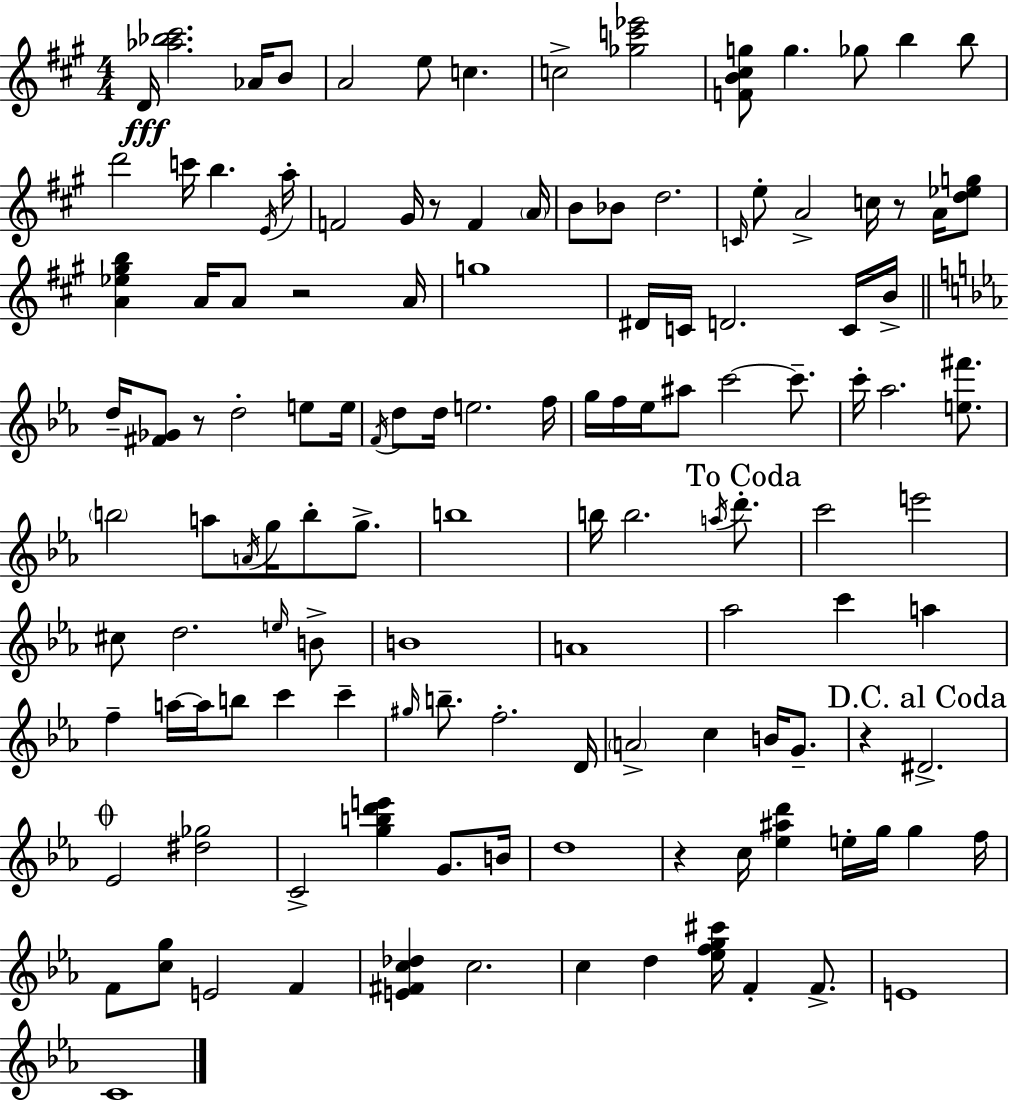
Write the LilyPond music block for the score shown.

{
  \clef treble
  \numericTimeSignature
  \time 4/4
  \key a \major
  d'16\fff <aes'' bes'' cis'''>2. aes'16 b'8 | a'2 e''8 c''4. | c''2-> <ges'' c''' ees'''>2 | <f' b' cis'' g''>8 g''4. ges''8 b''4 b''8 | \break d'''2 c'''16 b''4. \acciaccatura { e'16 } a''16-. | f'2 gis'16 r8 f'4 \parenthesize a'16 | b'8 bes'8 d''2. | \grace { c'16 } e''8-. a'2-> c''16 r8 a'16 <d'' ees'' g''>8 | \break <a' ees'' gis'' b''>4 a'16 a'8 r2 a'16 | g''1 | dis'16 c'16 d'2. c'16 b'16-> | \bar "||" \break \key c \minor d''16-- <fis' ges'>8 r8 d''2-. e''8 e''16 | \acciaccatura { f'16 } d''8 d''16 e''2. f''16 | g''16 f''16 ees''16 ais''8 c'''2~ c'''8.-- | c'''16-. aes''2. <e'' fis'''>8. | \break \parenthesize b''2 a''8 \acciaccatura { a'16 } g''16 b''8-. g''8.-> | b''1 | b''16 b''2. \acciaccatura { a''16 } d'''8.-. | \once \override Score.RehearsalMark.break-visibility = #begin-of-line-invisible \once \override Score.RehearsalMark.self-alignment-X = #RIGHT \mark "To Coda" c'''2 e'''2 | \break cis''8 d''2. \grace { e''16 } b'8-> | b'1 | a'1 | aes''2 c'''4 a''4 | \break f''4-- a''16~ a''16 b''8 c'''4 c'''4-- | \grace { gis''16 } b''8.-- f''2.-. d'16 | \parenthesize a'2-> c''4 b'16 g'8.-- | r4 dis'2.-> | \break \once \override Score.RehearsalMark.break-visibility = #begin-of-line-invisible \once \override Score.RehearsalMark.self-alignment-X = #RIGHT \mark "D.C. al Coda" <>^\markup { \musicglyph "scripts.coda" } ees'2 <dis'' ges''>2 | c'2-> <g'' b'' d''' e'''>4 g'8. b'16 | d''1 | r4 c''16 <ees'' ais'' d'''>4 e''16-. g''16 g''4 f''16 | \break f'8 <c'' g''>8 e'2 f'4 | <e' fis' c'' des''>4 c''2. | c''4 d''4 <ees'' f'' g'' cis'''>16 f'4-. f'8.-> | e'1 | \break c'1 | \bar "|."
}